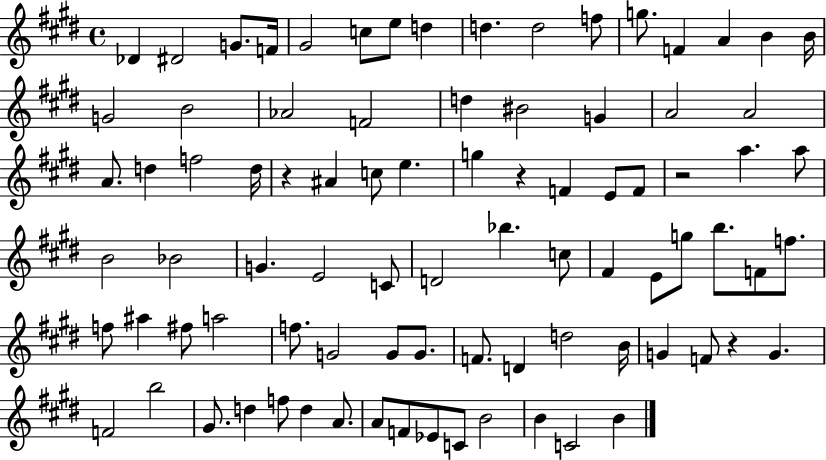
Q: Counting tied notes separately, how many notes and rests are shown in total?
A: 86